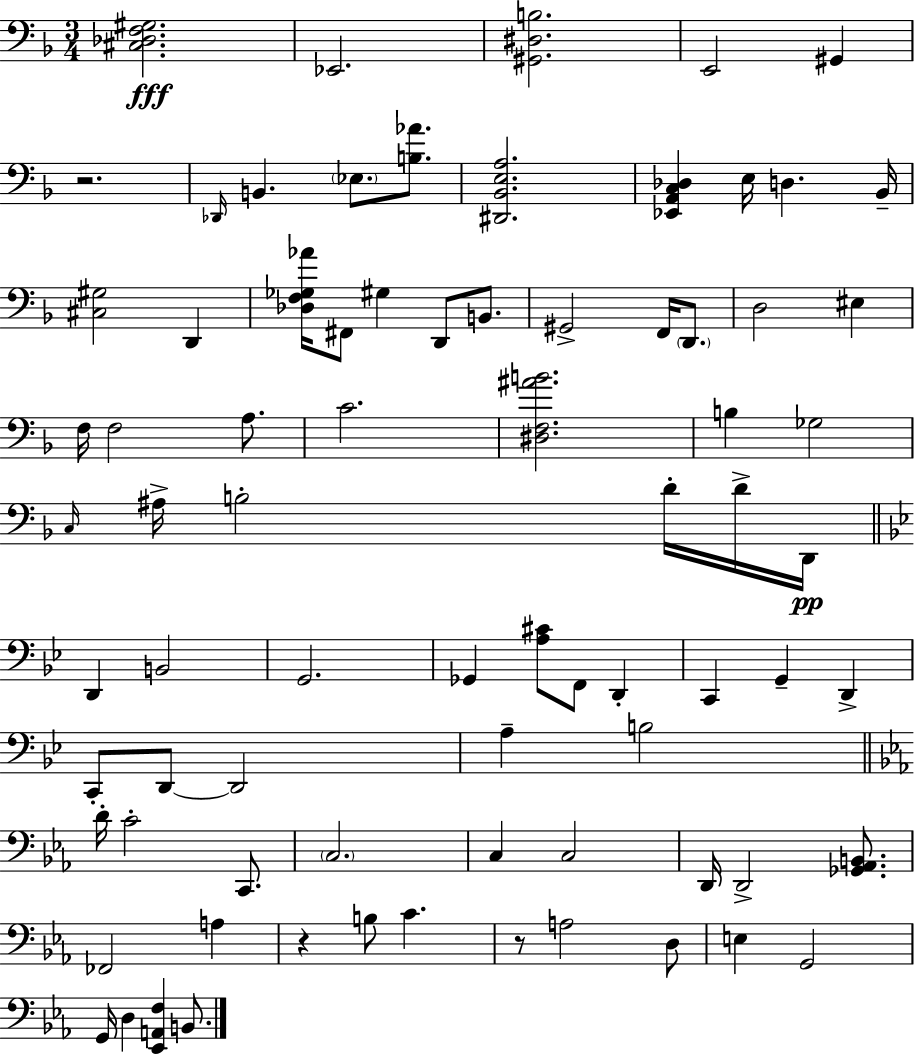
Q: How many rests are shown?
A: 3